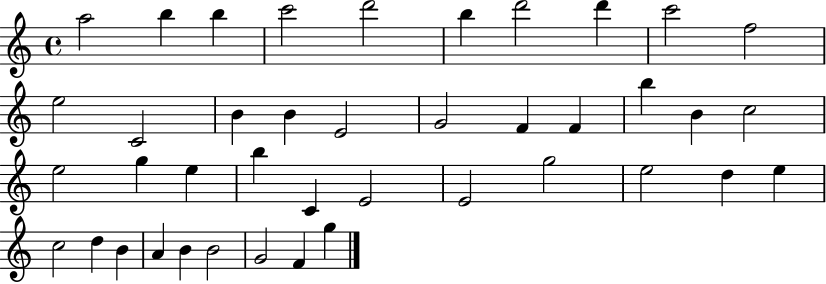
{
  \clef treble
  \time 4/4
  \defaultTimeSignature
  \key c \major
  a''2 b''4 b''4 | c'''2 d'''2 | b''4 d'''2 d'''4 | c'''2 f''2 | \break e''2 c'2 | b'4 b'4 e'2 | g'2 f'4 f'4 | b''4 b'4 c''2 | \break e''2 g''4 e''4 | b''4 c'4 e'2 | e'2 g''2 | e''2 d''4 e''4 | \break c''2 d''4 b'4 | a'4 b'4 b'2 | g'2 f'4 g''4 | \bar "|."
}